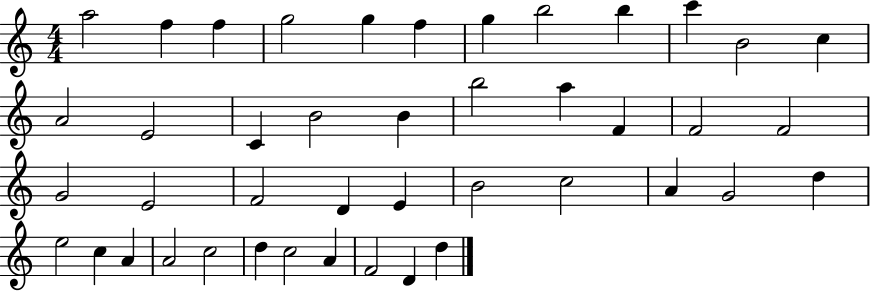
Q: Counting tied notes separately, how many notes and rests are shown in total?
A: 43